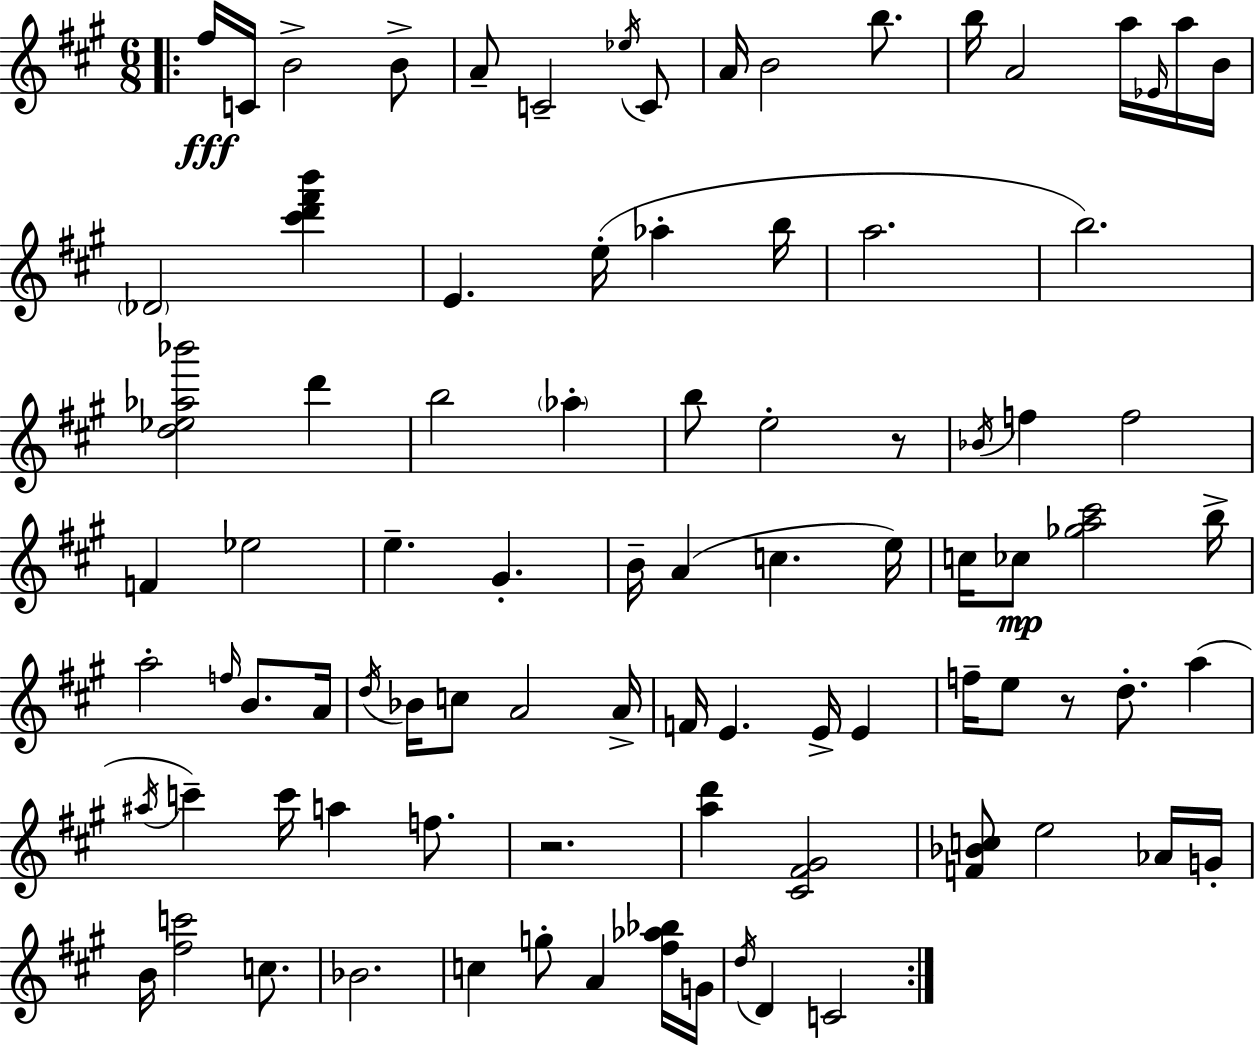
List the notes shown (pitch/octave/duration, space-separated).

F#5/s C4/s B4/h B4/e A4/e C4/h {Eb5/s} C4/e A4/s B4/h B5/e. B5/s A4/h A5/s {Eb4/s} A5/s B4/s Db4/h [C#6,D6,F#6,B6]/q E4/q. E5/s Ab5/q B5/s A5/h. B5/h. [D5,Eb5,Ab5,Bb6]/h D6/q B5/h Ab5/q B5/e E5/h R/e {Bb4/s} F5/q F5/h F4/q Eb5/h E5/q. G#4/q. B4/s A4/q C5/q. E5/s C5/s Cb5/e [Gb5,A5,C#6]/h B5/s A5/h {F5/s} B4/e. A4/s {D5/s} Bb4/s C5/e A4/h A4/s F4/s E4/q. E4/s E4/q F5/s E5/e R/e D5/e. A5/q {A#5/s} C6/q C6/s A5/q F5/e. R/h. [A5,D6]/q [C#4,F#4,G#4]/h [F4,Bb4,C5]/e E5/h Ab4/s G4/s B4/s [F#5,C6]/h C5/e. Bb4/h. C5/q G5/e A4/q [F#5,Ab5,Bb5]/s G4/s {D5/s} D4/q C4/h